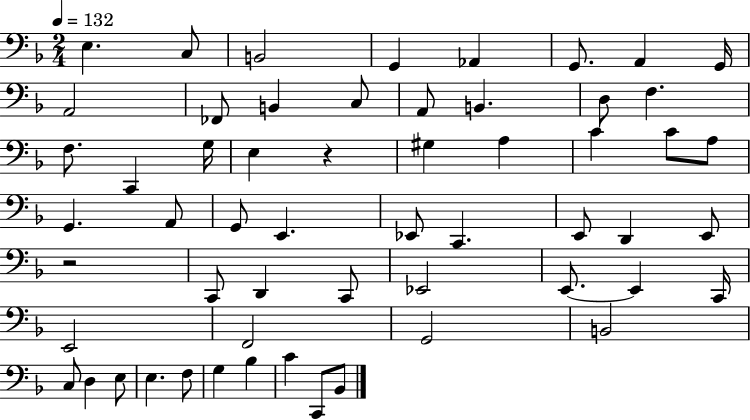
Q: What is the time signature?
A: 2/4